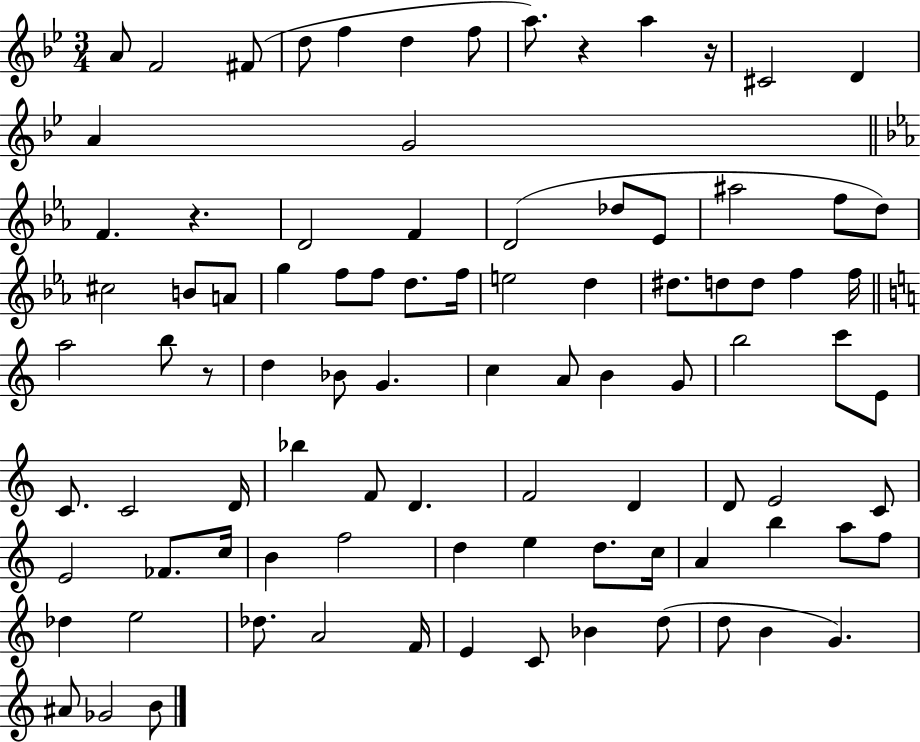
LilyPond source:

{
  \clef treble
  \numericTimeSignature
  \time 3/4
  \key bes \major
  a'8 f'2 fis'8( | d''8 f''4 d''4 f''8 | a''8.) r4 a''4 r16 | cis'2 d'4 | \break a'4 g'2 | \bar "||" \break \key ees \major f'4. r4. | d'2 f'4 | d'2( des''8 ees'8 | ais''2 f''8 d''8) | \break cis''2 b'8 a'8 | g''4 f''8 f''8 d''8. f''16 | e''2 d''4 | dis''8. d''8 d''8 f''4 f''16 | \break \bar "||" \break \key a \minor a''2 b''8 r8 | d''4 bes'8 g'4. | c''4 a'8 b'4 g'8 | b''2 c'''8 e'8 | \break c'8. c'2 d'16 | bes''4 f'8 d'4. | f'2 d'4 | d'8 e'2 c'8 | \break e'2 fes'8. c''16 | b'4 f''2 | d''4 e''4 d''8. c''16 | a'4 b''4 a''8 f''8 | \break des''4 e''2 | des''8. a'2 f'16 | e'4 c'8 bes'4 d''8( | d''8 b'4 g'4.) | \break ais'8 ges'2 b'8 | \bar "|."
}